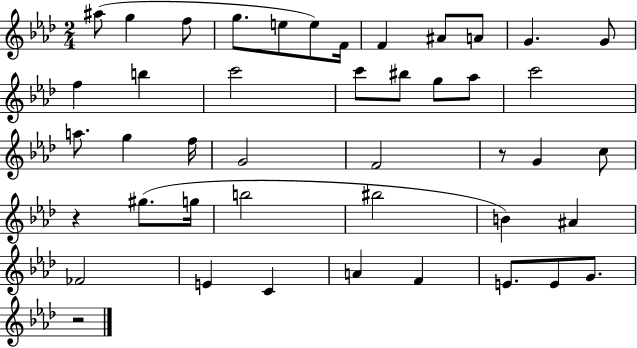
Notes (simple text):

A#5/e G5/q F5/e G5/e. E5/e E5/e F4/s F4/q A#4/e A4/e G4/q. G4/e F5/q B5/q C6/h C6/e B#5/e G5/e Ab5/e C6/h A5/e. G5/q F5/s G4/h F4/h R/e G4/q C5/e R/q G#5/e. G5/s B5/h B#5/h B4/q A#4/q Fb4/h E4/q C4/q A4/q F4/q E4/e. E4/e G4/e. R/h